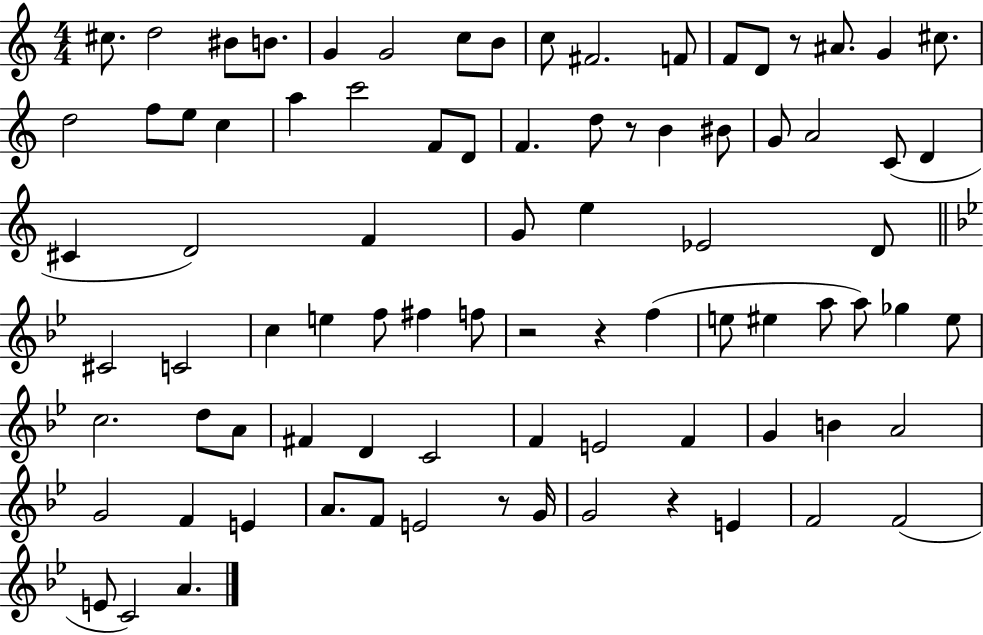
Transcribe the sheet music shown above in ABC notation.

X:1
T:
M:4/4
L:1/8
K:C
^c3/2 d4 ^B =B3/2 | G2 G4 c B | c ^F6 =F | F D z ^A3/2 G2 ^c3/2 |
d4 f e c2 | a2 c'4 F D | F3 d z B2 ^B | G A4 (C D2 |
^C2 D4) F2 | G e2 _E4 D ||
K:Bb
^C4 =C4 | c2 =e2 f ^f2 =f | z4 z2 (f2 | =e ^e2 a a) _g2 ^e |
c6 d A | ^F2 D2 C4 | F2 =E4 F2 | G2 =B2 A4 |
G4 F2 =E2 | A3/2 F =E4 z G/2 | G4 z2 =E2 | F4 (F4 |
=E C4) A3 |]